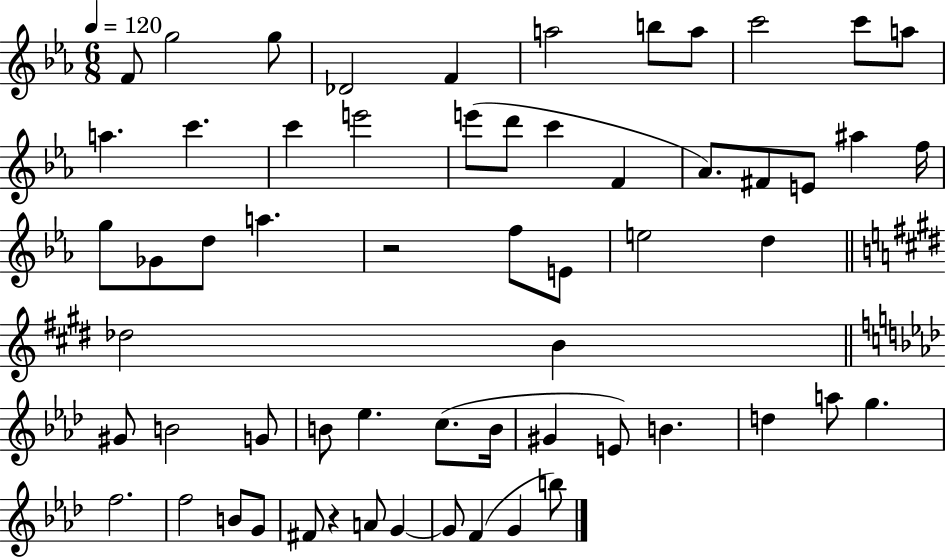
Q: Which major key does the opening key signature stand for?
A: Eb major